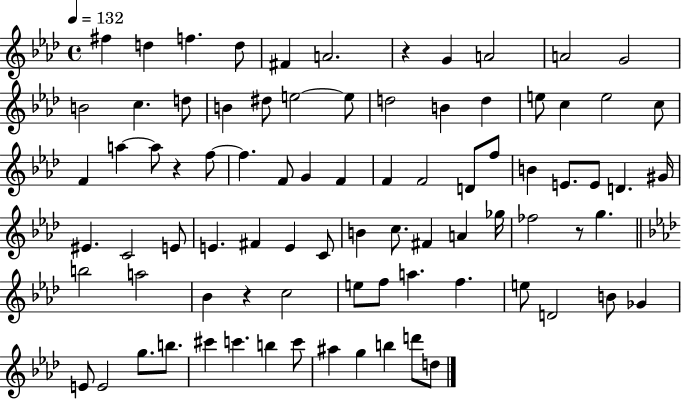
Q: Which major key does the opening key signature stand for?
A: Ab major